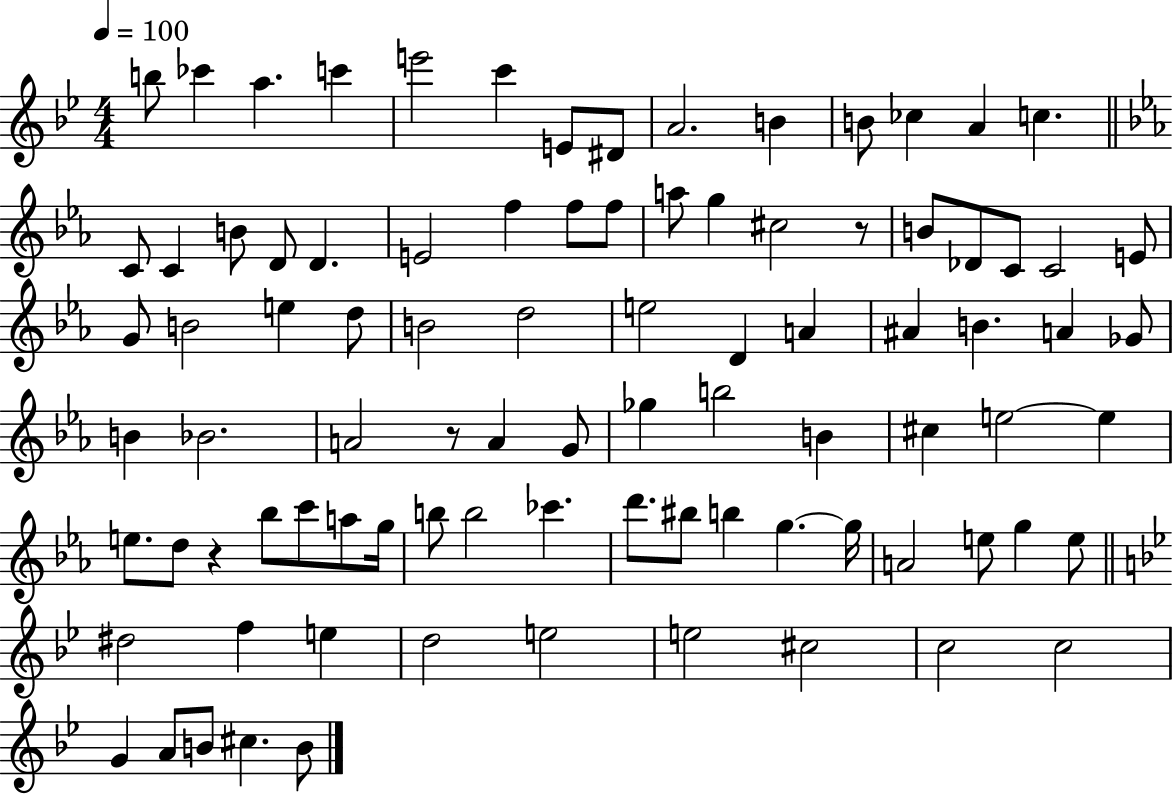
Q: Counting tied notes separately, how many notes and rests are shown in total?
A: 90